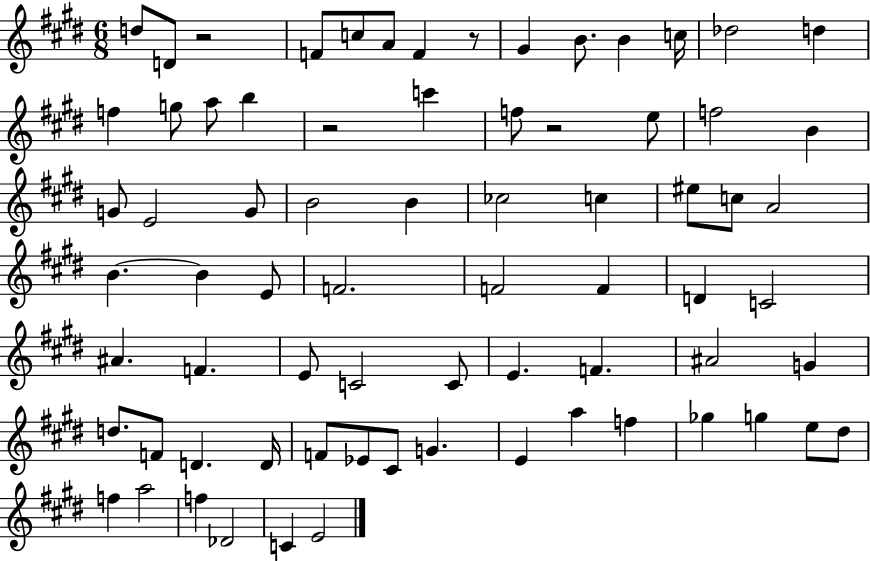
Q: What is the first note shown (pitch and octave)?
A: D5